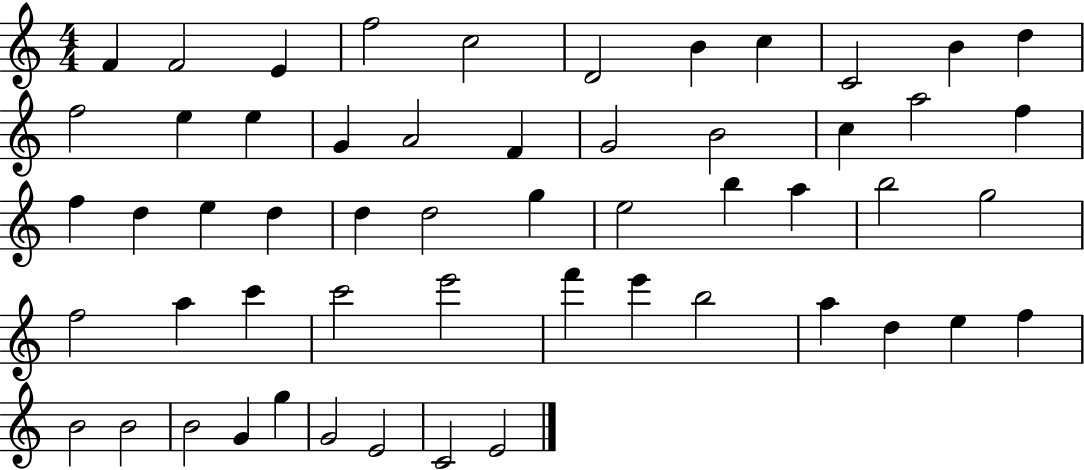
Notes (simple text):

F4/q F4/h E4/q F5/h C5/h D4/h B4/q C5/q C4/h B4/q D5/q F5/h E5/q E5/q G4/q A4/h F4/q G4/h B4/h C5/q A5/h F5/q F5/q D5/q E5/q D5/q D5/q D5/h G5/q E5/h B5/q A5/q B5/h G5/h F5/h A5/q C6/q C6/h E6/h F6/q E6/q B5/h A5/q D5/q E5/q F5/q B4/h B4/h B4/h G4/q G5/q G4/h E4/h C4/h E4/h